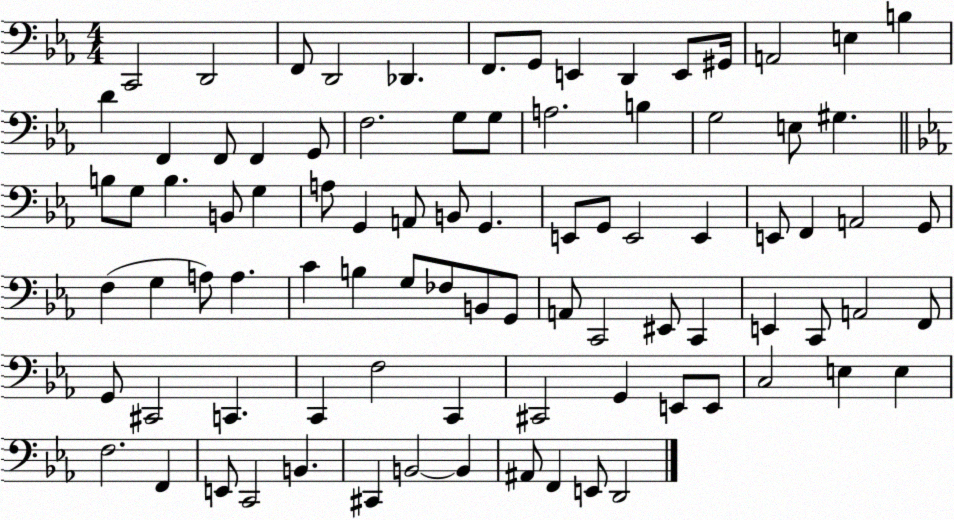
X:1
T:
M:4/4
L:1/8
K:Eb clef=bass
C,,4 D,,4 | F,, D,,4 _D,,3 | F,,3/2 G,, =E,,2 D,,2 =E,, ^G,,/2 | =A,,4 =E,2 =B,2 |
D2 F,,2 F,, F,,2 G,, | F,6 G, G, | =A,6 =B,2 | G,4 =E, ^G,3 ||
K:Eb clef=bass
=B, G, =B,3 =B,, G,2 | =A, G,,2 =A,, =B,, G,,3 | =E,, G,, =E,,4 =E,,2 | =E,, F,,2 =A,,4 G,, |
(F,2 G,2 =A,) =A,3 | C2 =B,2 G, _F, =B,, G,, | =A,, C,,4 ^E,, C,,2 | =E,,2 C,, =A,,4 F,, |
G,, ^C,,4 =C,,3 | C,,2 F,4 C,,2 | ^C,,4 G,,2 =E,, =E,, | C,4 =E,2 =E,2 |
F,6 F,,2 | =E,, C,,4 =B,,3 | ^C,,2 =B,,4- =B,,2 | ^A,, F,,2 =E,, D,,4 |]